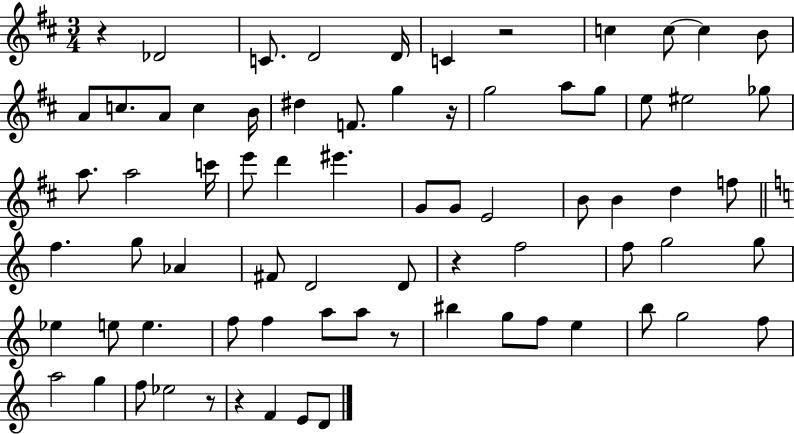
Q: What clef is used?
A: treble